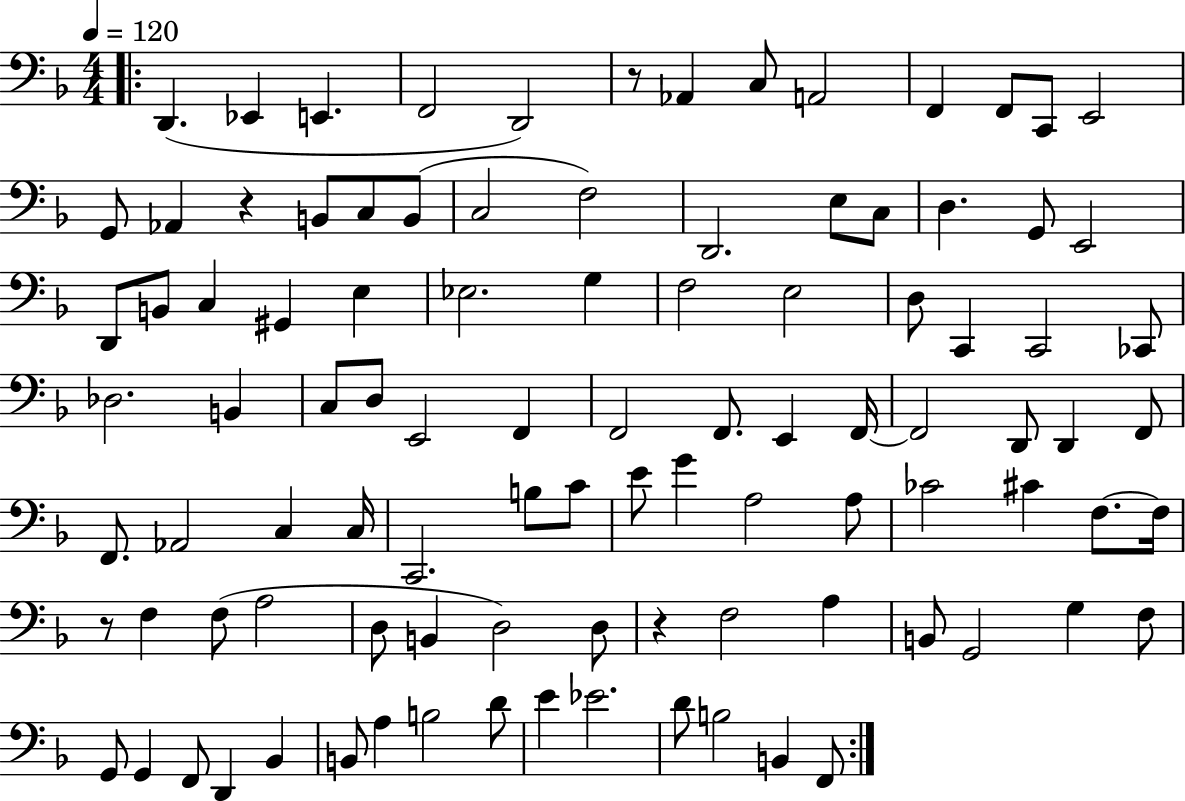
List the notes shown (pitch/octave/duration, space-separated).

D2/q. Eb2/q E2/q. F2/h D2/h R/e Ab2/q C3/e A2/h F2/q F2/e C2/e E2/h G2/e Ab2/q R/q B2/e C3/e B2/e C3/h F3/h D2/h. E3/e C3/e D3/q. G2/e E2/h D2/e B2/e C3/q G#2/q E3/q Eb3/h. G3/q F3/h E3/h D3/e C2/q C2/h Cb2/e Db3/h. B2/q C3/e D3/e E2/h F2/q F2/h F2/e. E2/q F2/s F2/h D2/e D2/q F2/e F2/e. Ab2/h C3/q C3/s C2/h. B3/e C4/e E4/e G4/q A3/h A3/e Cb4/h C#4/q F3/e. F3/s R/e F3/q F3/e A3/h D3/e B2/q D3/h D3/e R/q F3/h A3/q B2/e G2/h G3/q F3/e G2/e G2/q F2/e D2/q Bb2/q B2/e A3/q B3/h D4/e E4/q Eb4/h. D4/e B3/h B2/q F2/e